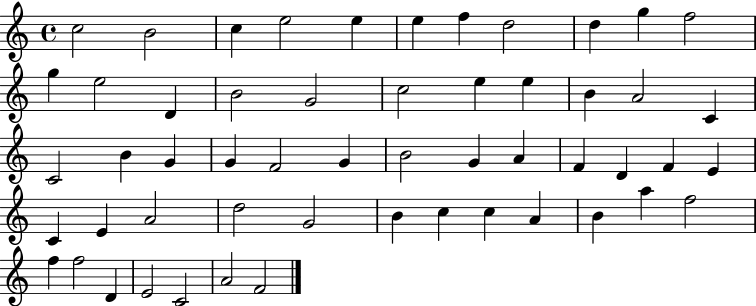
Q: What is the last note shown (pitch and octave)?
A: F4